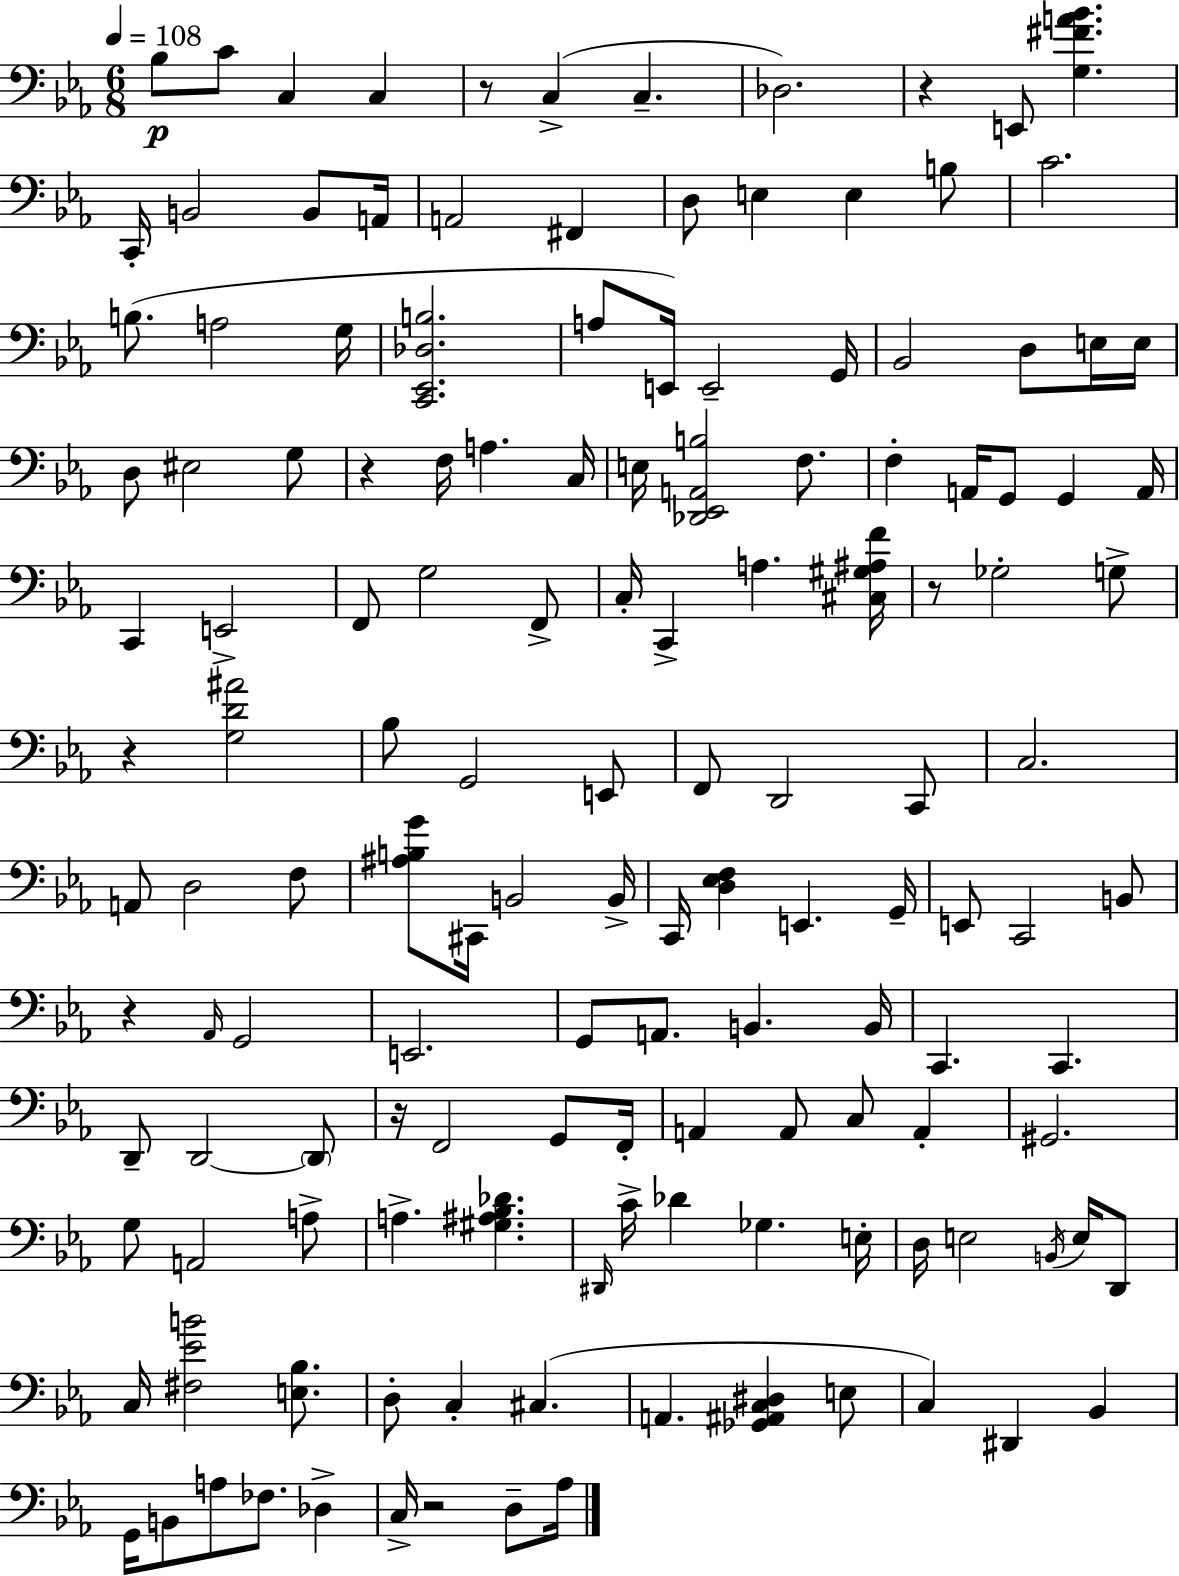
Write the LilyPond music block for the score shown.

{
  \clef bass
  \numericTimeSignature
  \time 6/8
  \key c \minor
  \tempo 4 = 108
  bes8\p c'8 c4 c4 | r8 c4->( c4.-- | des2.) | r4 e,8 <g fis' a' bes'>4. | \break c,16-. b,2 b,8 a,16 | a,2 fis,4 | d8 e4 e4 b8 | c'2. | \break b8.( a2 g16 | <c, ees, des b>2. | a8 e,16) e,2-- g,16 | bes,2 d8 e16 e16 | \break d8 eis2 g8 | r4 f16 a4. c16 | e16 <des, ees, a, b>2 f8. | f4-. a,16 g,8 g,4 a,16 | \break c,4 e,2-> | f,8 g2 f,8-> | c16-. c,4-> a4. <cis gis ais f'>16 | r8 ges2-. g8-> | \break r4 <g d' ais'>2 | bes8 g,2 e,8 | f,8 d,2 c,8 | c2. | \break a,8 d2 f8 | <ais b g'>8 cis,16 b,2 b,16-> | c,16 <d ees f>4 e,4. g,16-- | e,8 c,2 b,8 | \break r4 \grace { aes,16 } g,2 | e,2. | g,8 a,8. b,4. b,16 | c,4. c,4. | \break d,8-- d,2~ \parenthesize d,8 | r16 f,2 g,8 f,16-. | a,4 a,8 c8 a,4-. | gis,2. | \break g8 a,2 a8-> | a4.-> <gis ais bes des'>4. | \grace { dis,16 } c'16-> des'4 ges4. e16-. | d16 e2 \acciaccatura { b,16 } e16 d,8 | \break c16 <fis ees' b'>2 <e bes>8. | d8-. c4-. cis4.( | a,4. <ges, ais, c dis>4 e8 | c4) dis,4 bes,4 | \break g,16 b,8 a8 fes8. des4-> | c16-> r2 d8-- aes16 | \bar "|."
}